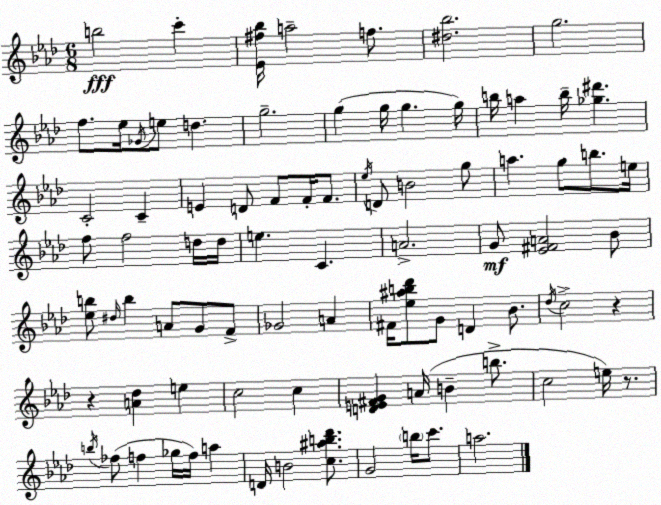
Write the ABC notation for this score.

X:1
T:
M:6/8
L:1/8
K:Ab
!fff!=b4 .c'2 | [E^fb]/2 !tenuto!=a4 =f3/2 | [^db]6 | g6 |
f3/2 e/2 {/_G/2} =e =d3 | !tenuto!g6 | (g2 g/2 g3 g/2) | =b/2 =a2 !tenuto!=b/2 [_g^d']3 |
.C4 !tenuto!C2 | =E2 =D F .F/2 F3/2 | {/e/2} =D =B4 g | =a3 g =b3/2 =e/2 |
f f4 =d/2 =d/2 | =e3 C3 | !accent!=A6 | !mf!G [E^F=A]4 B |
[e=b] {^d/2} =b2 =A G !accent!F | _G4 =A2 | ^F/2 [e^a=bd'] G =D2 _B3/2 | {/d/2} !accent!c4 z2 |
z2 [=Ad]2 =e2 | c4 c2 | [=D=E^FG]2 (=A/2 !tenuto!=B2 !accent!=b3/2 | c4 =e/2) z3/2 |
{/=b/2} (_f =f2 _g/2 =f/2) =a2 | =D/2 =B4 [c^a=b_d']3/2 | G4 =b/2 c'3/2 | =a6 |]